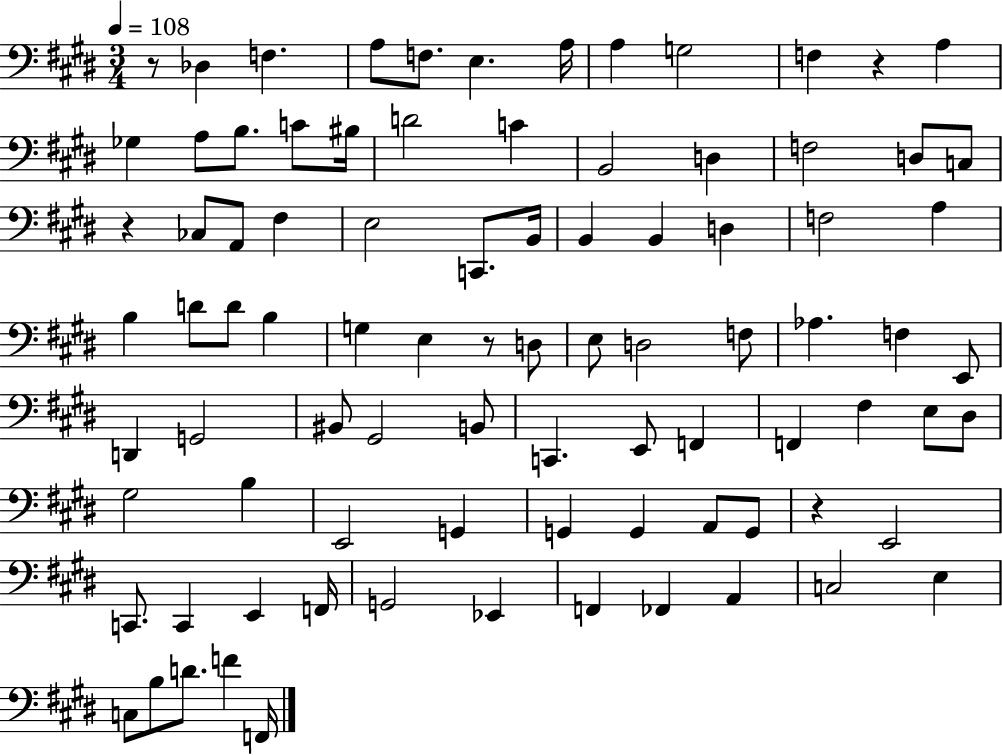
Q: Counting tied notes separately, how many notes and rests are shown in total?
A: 88